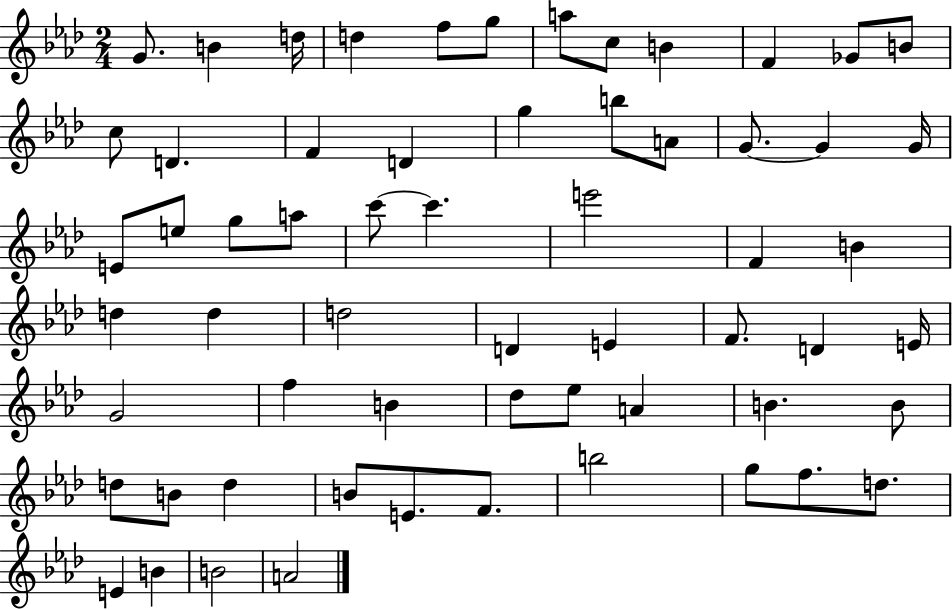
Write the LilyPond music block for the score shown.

{
  \clef treble
  \numericTimeSignature
  \time 2/4
  \key aes \major
  g'8. b'4 d''16 | d''4 f''8 g''8 | a''8 c''8 b'4 | f'4 ges'8 b'8 | \break c''8 d'4. | f'4 d'4 | g''4 b''8 a'8 | g'8.~ g'4 g'16 | \break e'8 e''8 g''8 a''8 | c'''8~ c'''4. | e'''2 | f'4 b'4 | \break d''4 d''4 | d''2 | d'4 e'4 | f'8. d'4 e'16 | \break g'2 | f''4 b'4 | des''8 ees''8 a'4 | b'4. b'8 | \break d''8 b'8 d''4 | b'8 e'8. f'8. | b''2 | g''8 f''8. d''8. | \break e'4 b'4 | b'2 | a'2 | \bar "|."
}